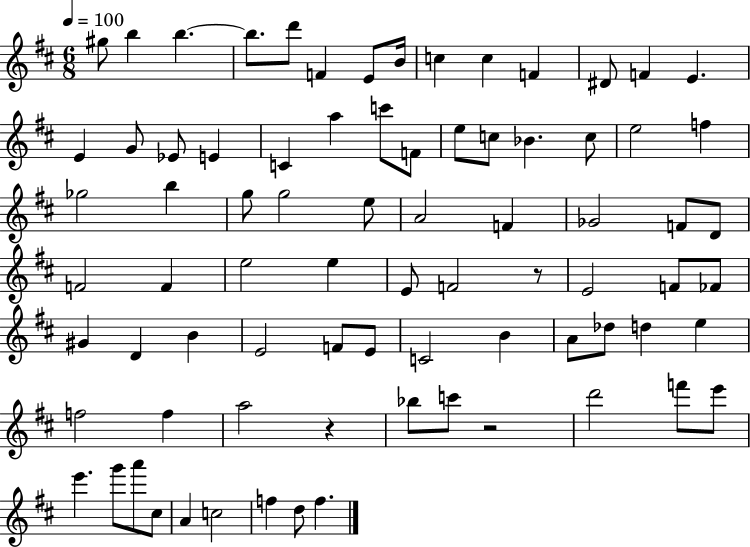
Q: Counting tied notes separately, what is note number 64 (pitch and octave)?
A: C6